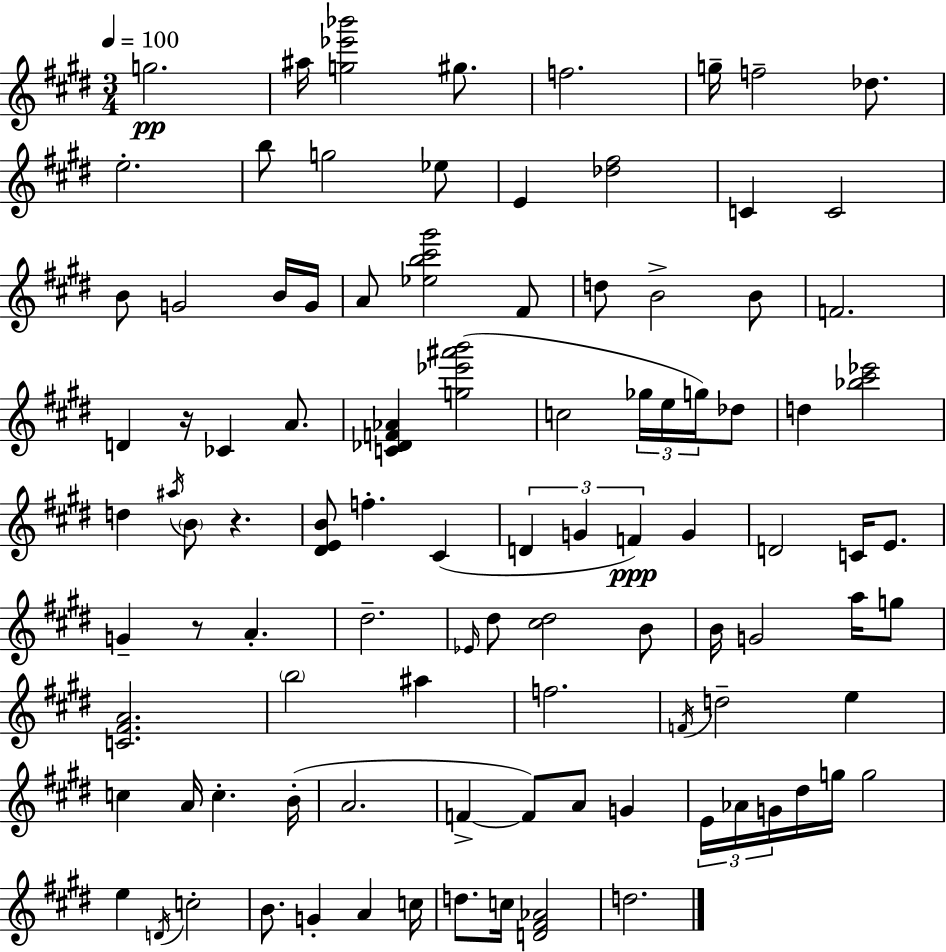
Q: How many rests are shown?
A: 3